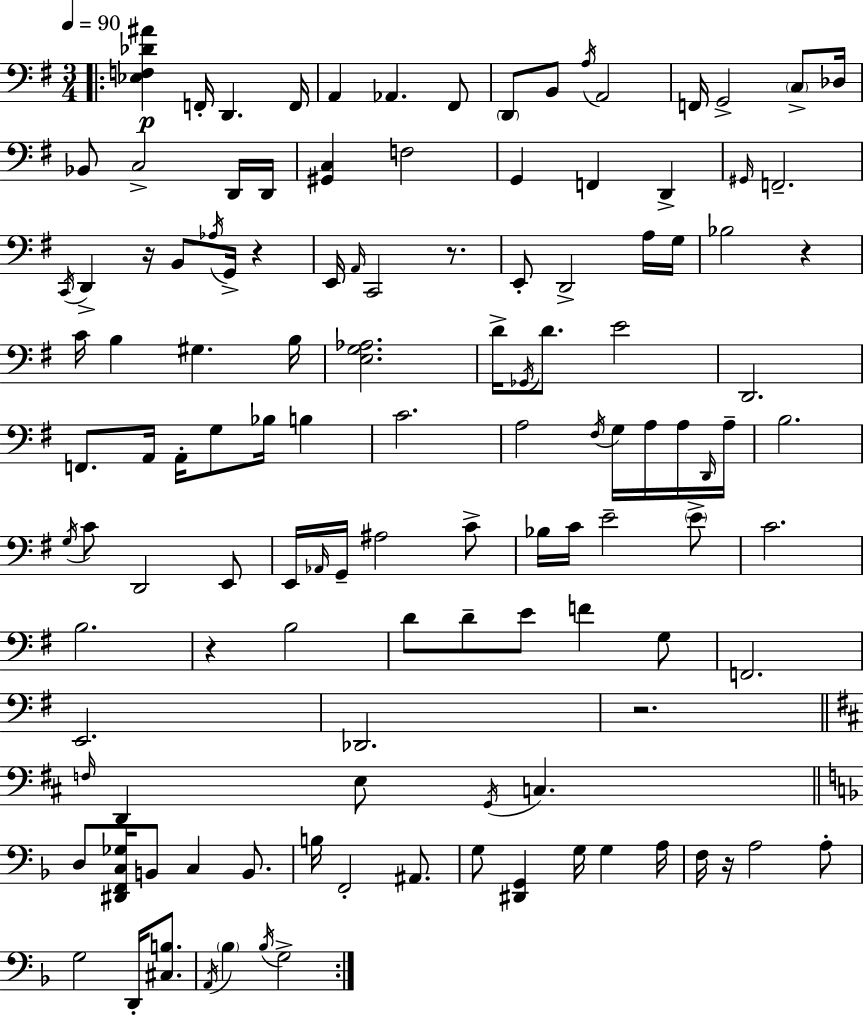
[Eb3,F3,Db4,A#4]/q F2/s D2/q. F2/s A2/q Ab2/q. F#2/e D2/e B2/e {A3/s} A2/h F2/s G2/h C3/e Db3/s Bb2/e C3/h D2/s D2/s [G#2,C3]/q F3/h G2/q F2/q D2/q {G#2/s} F2/h. {C2/s} D2/q R/s B2/e {Ab3/s} G2/s R/q E2/s {A2/s} C2/h R/e. E2/e D2/h A3/s G3/s Bb3/h R/q C4/s B3/q G#3/q. B3/s [E3,G3,Ab3]/h. D4/s {Gb2/s} D4/e. E4/h D2/h. F2/e. A2/s A2/s G3/e Bb3/s B3/q C4/h. A3/h {F#3/s} G3/s A3/s A3/s {D2/s} A3/s B3/h. {G3/s} C4/e D2/h E2/e E2/s {Ab2/s} G2/s A#3/h C4/e Bb3/s C4/s E4/h E4/e C4/h. B3/h. R/q B3/h D4/e D4/e E4/e F4/q G3/e F2/h. E2/h. Db2/h. R/h. {F3/s} D2/q E3/e {G2/s} C3/q. D3/e [D#2,F2,C3,Gb3]/s B2/e C3/q B2/e. B3/s F2/h A#2/e. G3/e [D#2,G2]/q G3/s G3/q A3/s F3/s R/s A3/h A3/e G3/h D2/s [C#3,B3]/e. {A2/s} Bb3/q {Bb3/s} G3/h